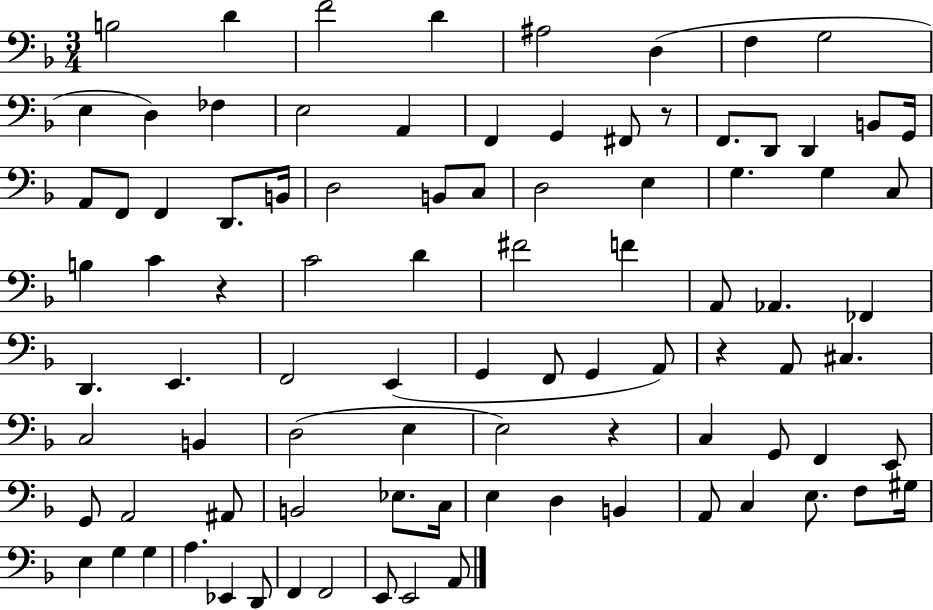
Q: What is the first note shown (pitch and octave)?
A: B3